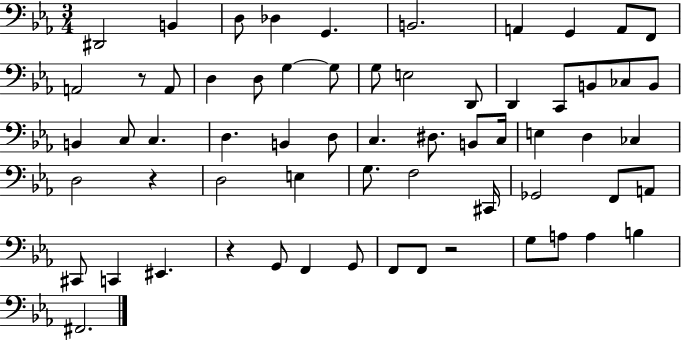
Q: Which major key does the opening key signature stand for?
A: Eb major